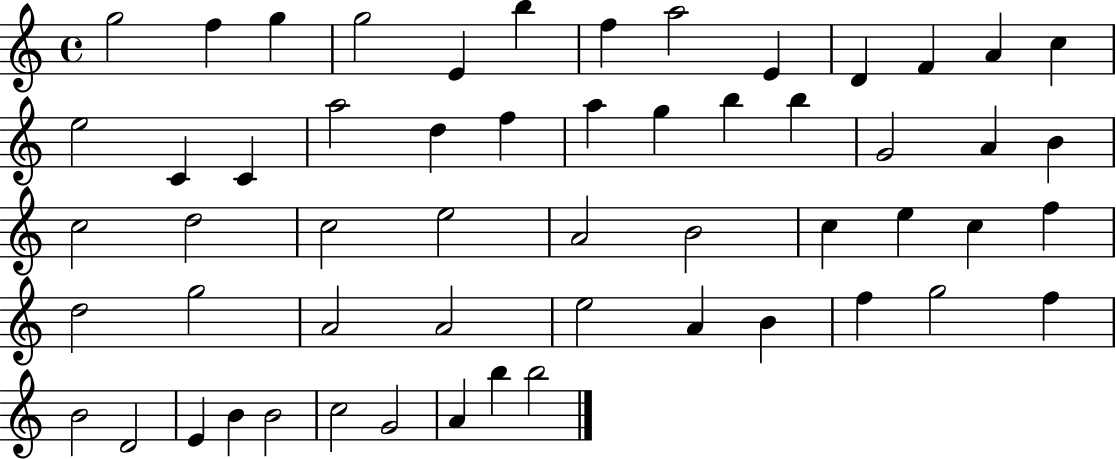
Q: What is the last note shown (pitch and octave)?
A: B5